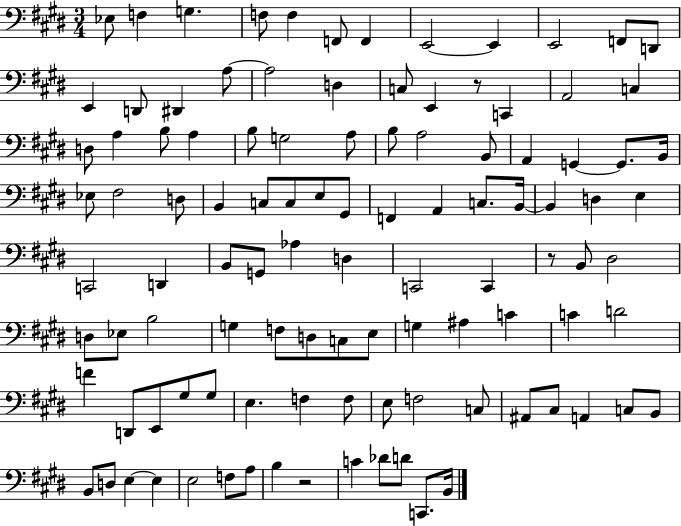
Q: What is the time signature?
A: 3/4